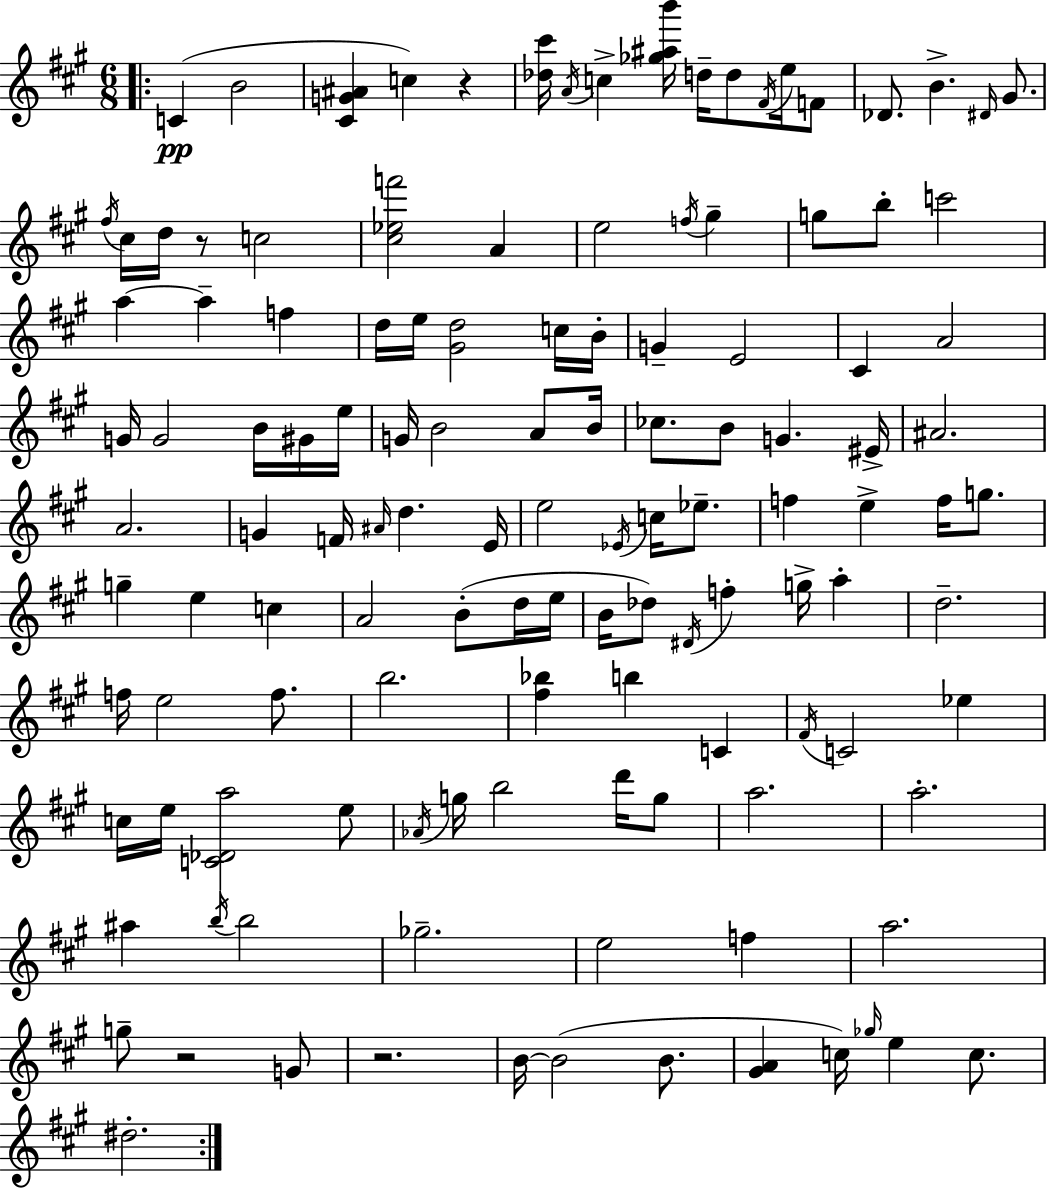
X:1
T:
M:6/8
L:1/8
K:A
|: (!pp!=C2 B4 | [C=G^A]2 =c2) z2 | [_dc']/2 {/A/2} !accent!=c2 [_g^ab']/2 !tenuto!=d/2 =d {/F/2} e/2 =F | _D3/2 !accent!B3 {^D/2} G3/2 |
{/f/2} c/2 d/2 z =c4 | [c_e=f']4 A2 | e4 {/=f/2} !tenuto!g2 | =g .b =c'4 |
a2- !tenuto!a2 =f2 | d/2 e/2 [Gd]4 =c/2 .B/2 | !tenuto!=G2 E4 | C2 A4 |
=G/2 =G4 B/2 ^G/2 e/2 | =G/2 B4 A B/2 | _c3/2 B =G3 !accent!^E/2 | ^A6 |
A6 | =G2 =F/2 {^A/2} d3 E/2 | e4 {/_E/2} =c/2 !tenuto!_e3/2 | =f2 !accent!e2 =f/2 =g3/2 |
!tenuto!=g2 e2 =c2 | A4 (.B d/2 e/2 | B/2 _d) {/^D/2} .=f2 !accent!=g/2 .a2 | !tenuto!d6 |
=f/2 e4 =f3/2 | b6 | [f_b]2 =b2 =C2 | {/F/2} =C4 _e2 |
=c/2 e/2 [=C_Da]4 e | {/_A/2} =g/2 b4 d'/2 =g | a6 | .a6 |
^a2 {/b/2} b4 | !tenuto!_g6 | e4 =f2 | a6 |
!tenuto!=g z4 =G | z6 | B/2- (B4 B3/2 | [GA]2 =c/2) {_g/2} e2 =c3/2 |
.^d6 :|